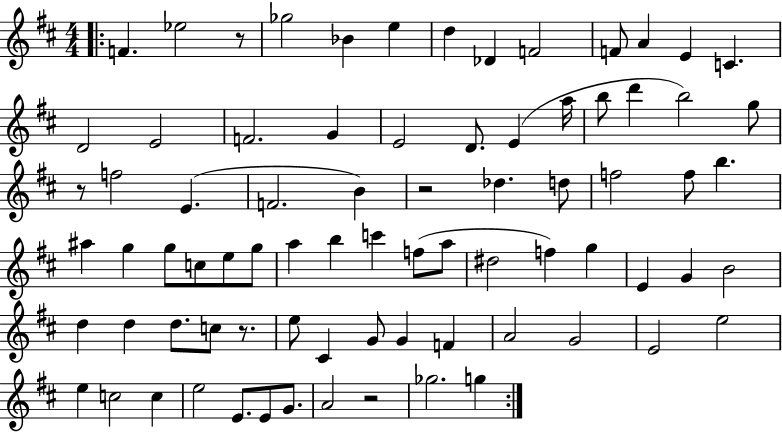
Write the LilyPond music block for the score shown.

{
  \clef treble
  \numericTimeSignature
  \time 4/4
  \key d \major
  \repeat volta 2 { \bar ".|:" f'4. ees''2 r8 | ges''2 bes'4 e''4 | d''4 des'4 f'2 | f'8 a'4 e'4 c'4. | \break d'2 e'2 | f'2. g'4 | e'2 d'8. e'4( a''16 | b''8 d'''4 b''2) g''8 | \break r8 f''2 e'4.( | f'2. b'4) | r2 des''4. d''8 | f''2 f''8 b''4. | \break ais''4 g''4 g''8 c''8 e''8 g''8 | a''4 b''4 c'''4 f''8( a''8 | dis''2 f''4) g''4 | e'4 g'4 b'2 | \break d''4 d''4 d''8. c''8 r8. | e''8 cis'4 g'8 g'4 f'4 | a'2 g'2 | e'2 e''2 | \break e''4 c''2 c''4 | e''2 e'8. e'8 g'8. | a'2 r2 | ges''2. g''4 | \break }
}